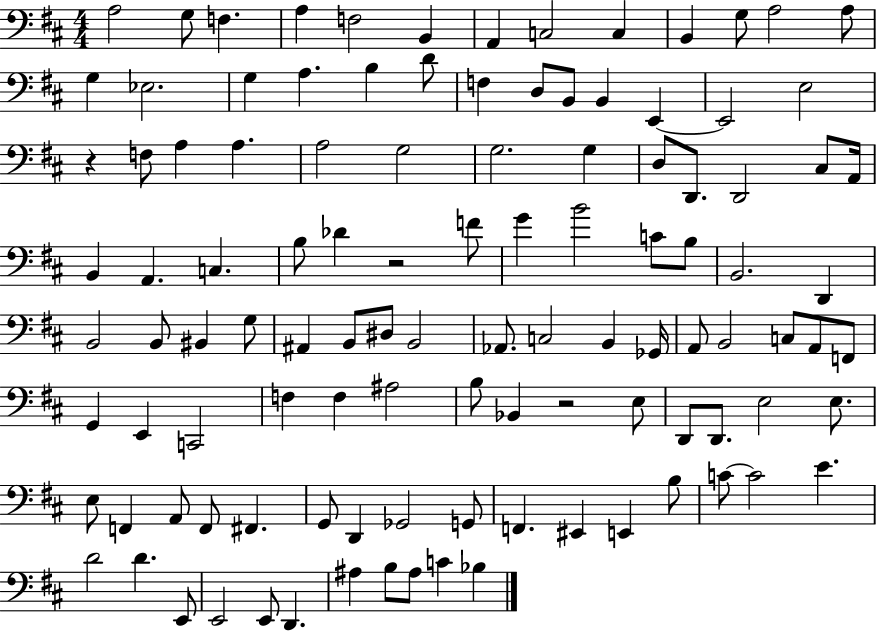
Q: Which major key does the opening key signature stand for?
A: D major